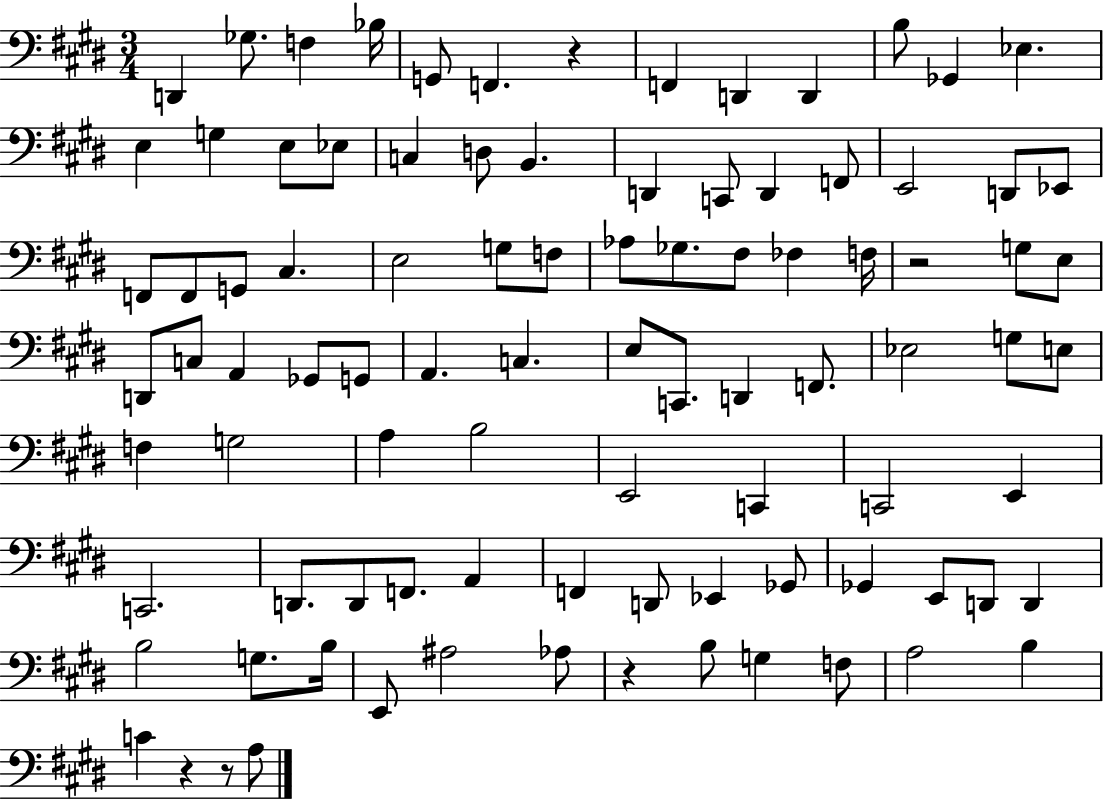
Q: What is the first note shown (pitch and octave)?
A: D2